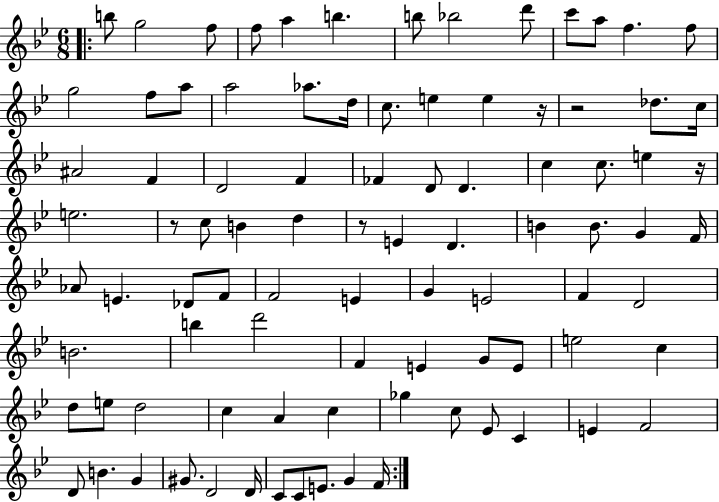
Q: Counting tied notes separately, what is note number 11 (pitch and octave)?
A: A5